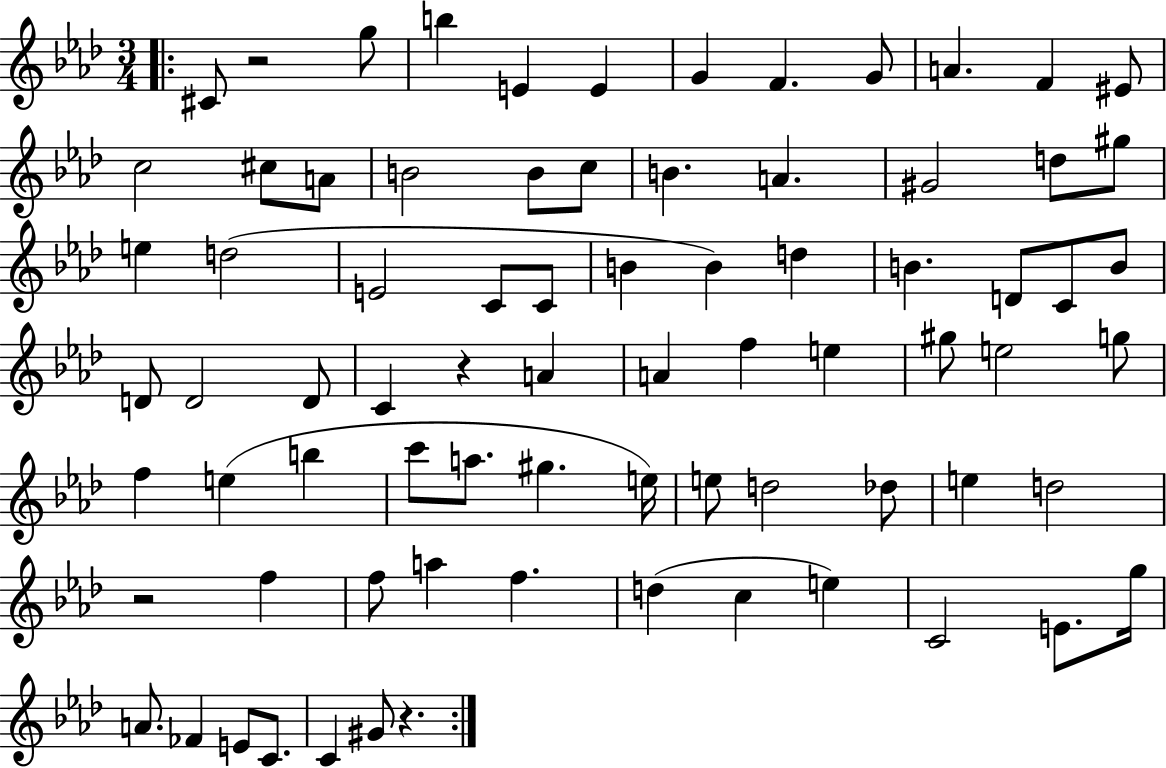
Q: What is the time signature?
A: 3/4